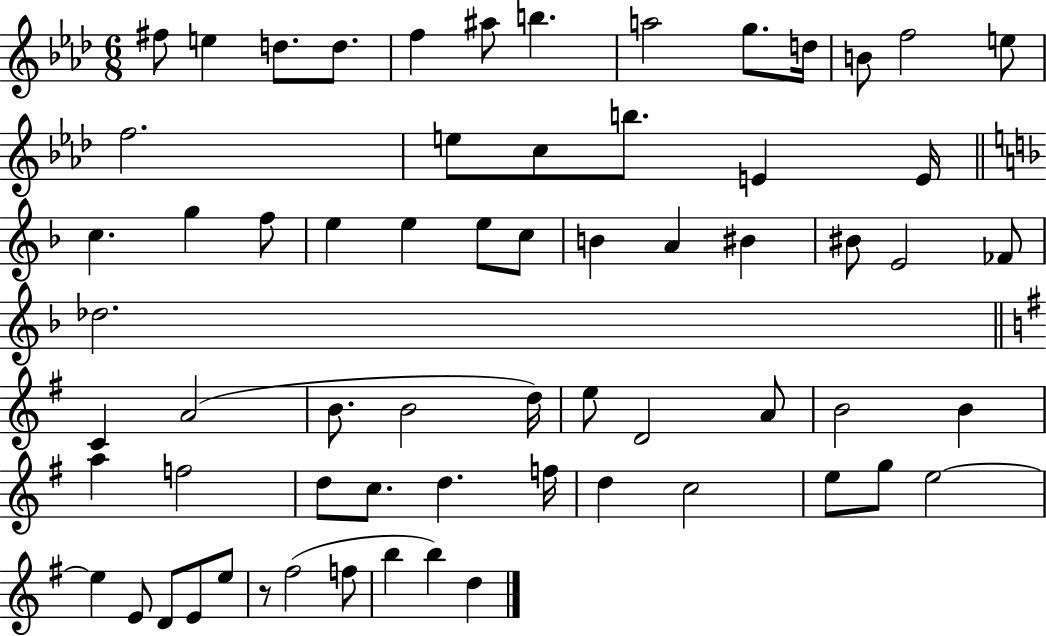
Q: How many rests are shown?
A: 1